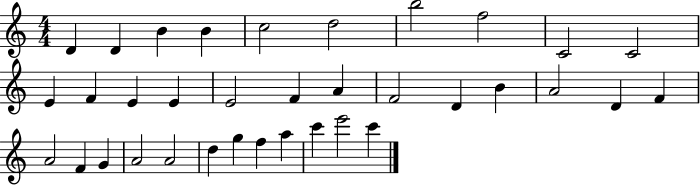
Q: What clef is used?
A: treble